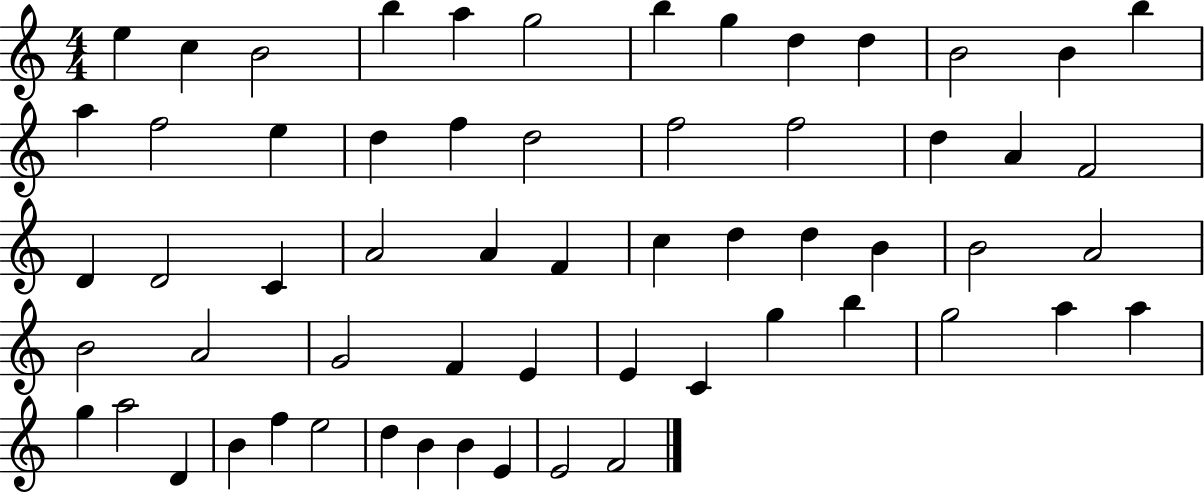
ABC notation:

X:1
T:
M:4/4
L:1/8
K:C
e2 c2 B4 | b2 a2 g4 | b2 g2 d2 d2 | B4 B2 b2 |
a2 f4 e2 | d2 f2 d4 | f4 f4 | d2 A2 F4 |
D2 D4 C2 | A4 A2 F2 | c2 d2 d2 B2 | B4 A4 |
B4 A4 | G4 F2 E2 | E2 C2 g2 b2 | g4 a2 a2 |
g2 a4 D2 | B2 f2 e4 | d2 B2 B2 E2 | E4 F4 |]